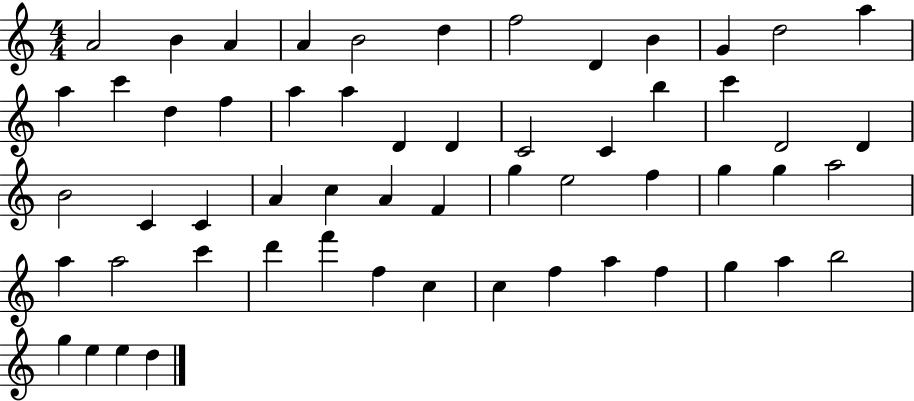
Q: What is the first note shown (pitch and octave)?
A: A4